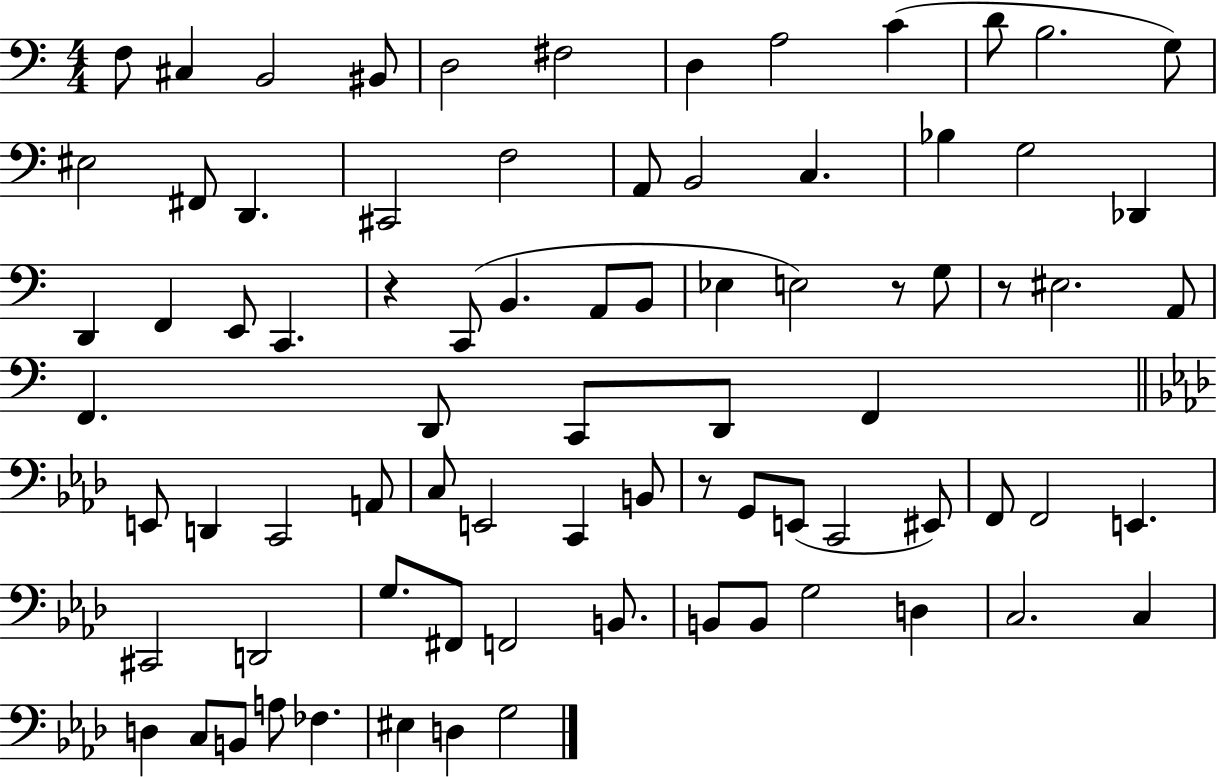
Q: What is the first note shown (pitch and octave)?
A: F3